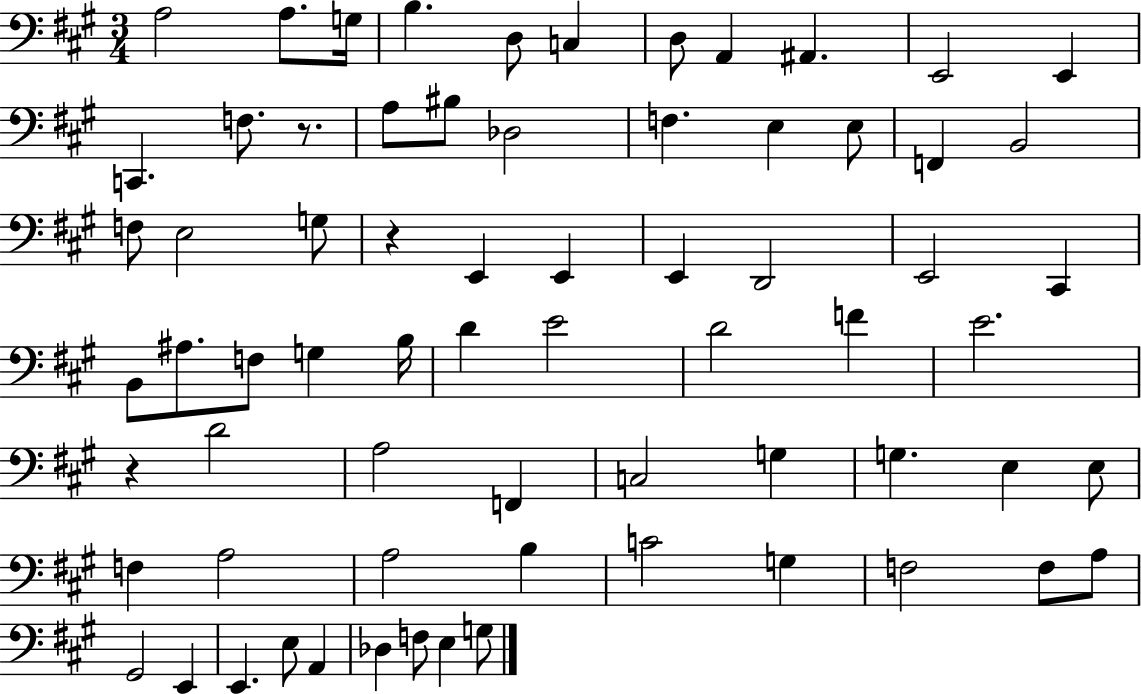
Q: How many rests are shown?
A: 3